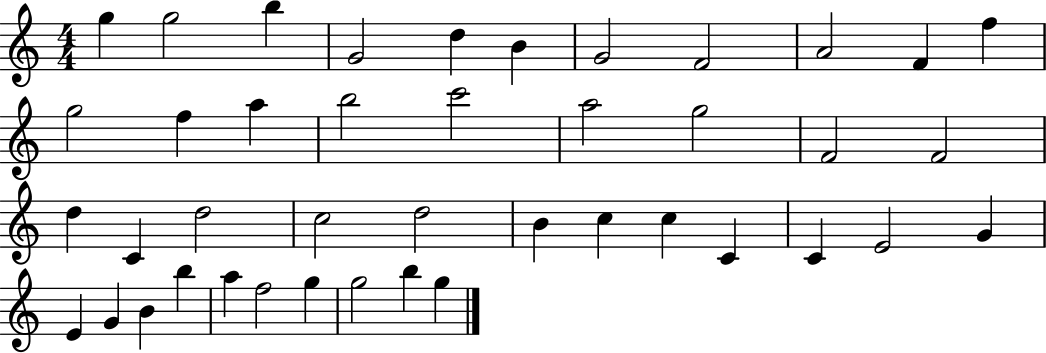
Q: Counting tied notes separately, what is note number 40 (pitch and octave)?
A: G5